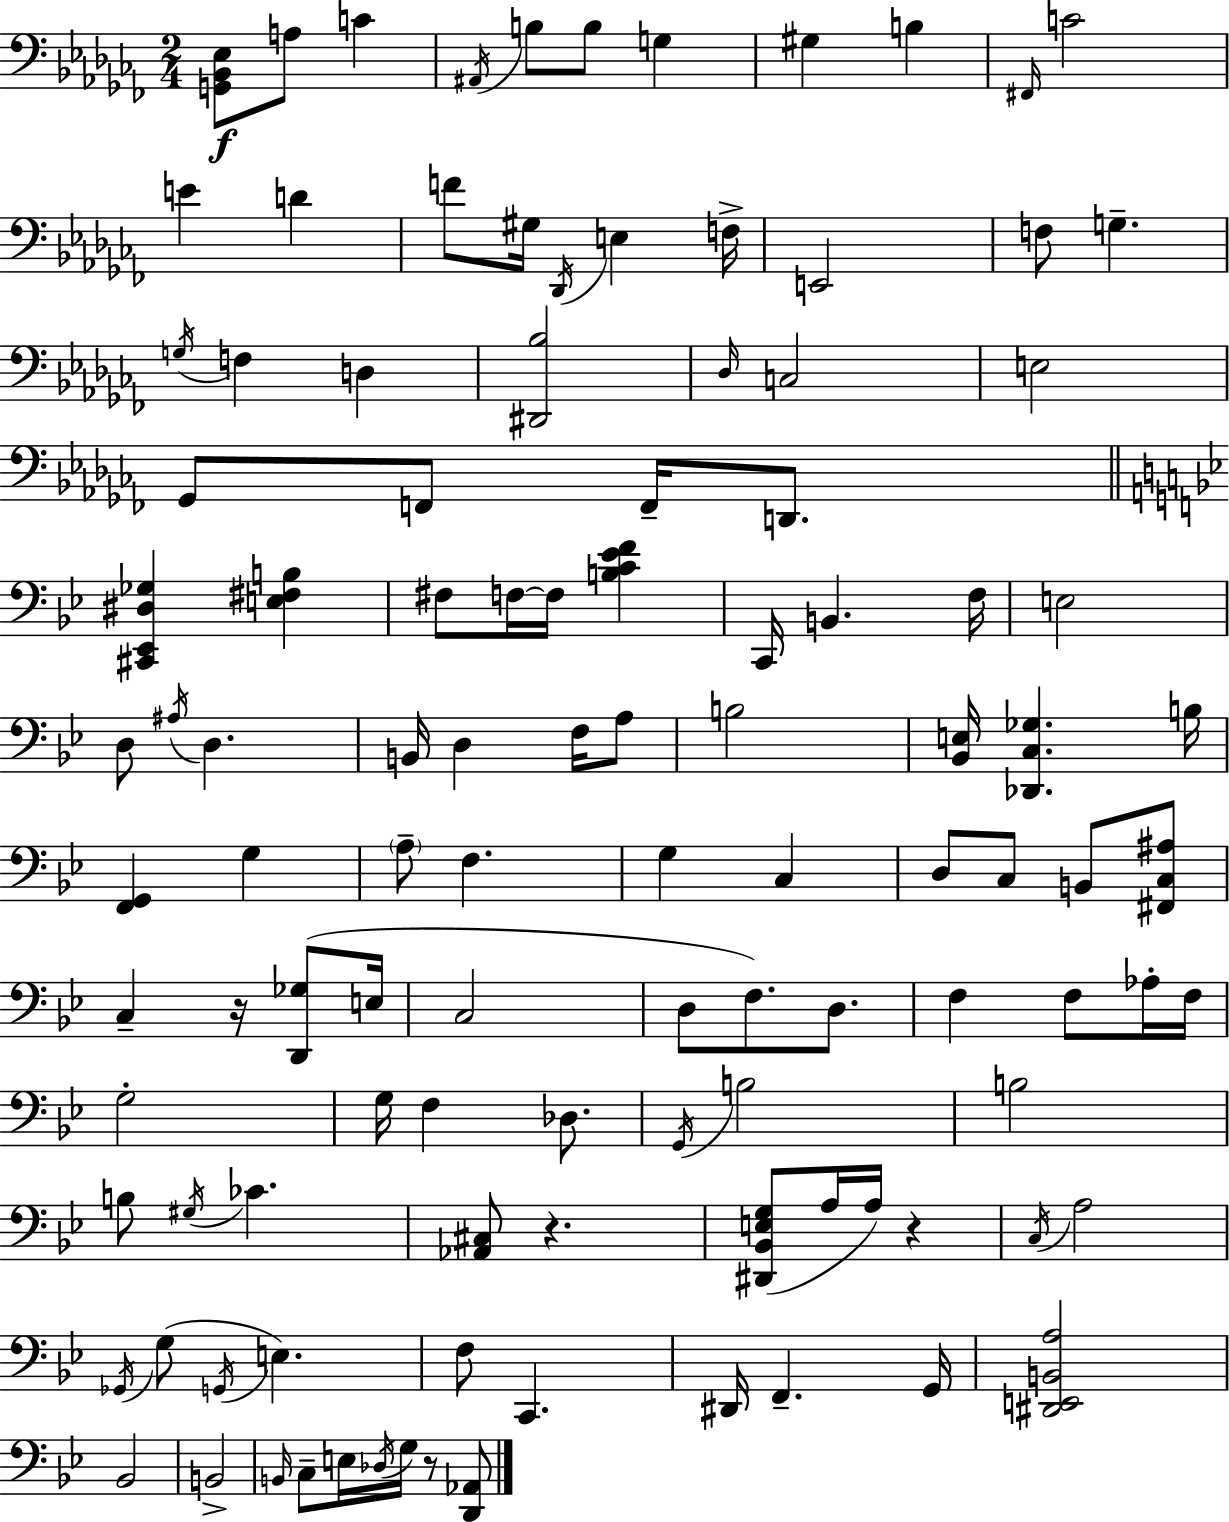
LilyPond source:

{
  \clef bass
  \numericTimeSignature
  \time 2/4
  \key aes \minor
  <g, bes, ees>8\f a8 c'4 | \acciaccatura { ais,16 } b8 b8 g4 | gis4 b4 | \grace { fis,16 } c'2 | \break e'4 d'4 | f'8 gis16 \acciaccatura { des,16 } e4 f16-> | e,2 | f8 g4.-- | \break \acciaccatura { g16 } f4 d4 | <dis, bes>2 | \grace { des16 } c2 | e2 | \break ges,8 f,8 f,16-- d,8. | \bar "||" \break \key bes \major <cis, ees, dis ges>4 <e fis b>4 | fis8 f16~ f16 <b c' ees' f'>4 | c,16 b,4. f16 | e2 | \break d8 \acciaccatura { ais16 } d4. | b,16 d4 f16 a8 | b2 | <bes, e>16 <des, c ges>4. b16 | \break <f, g,>4 g4 | \parenthesize a8-- f4. | g4 c4 | d8 c8 b,8 <fis, c ais>8 | \break c4-- r16 <d, ges>8( e16 | c2 | d8 f8.) d8. | f4 f8 aes16-. f16 | \break g2-. | g16 f4 des8. | \acciaccatura { g,16 } b2 | b2 | \break b8 \acciaccatura { gis16 } ces'4. | <aes, cis>8 r4. | <dis, bes, e g>8( a16 a16) r4 | \acciaccatura { c16 } a2 | \break \acciaccatura { ges,16 }( g8 \acciaccatura { g,16 } e4.) | f8 c,4. | dis,16 f,4.-- g,16 | <dis, e, b, a>2 | \break bes,2 | b,2-> | \grace { b,16 } c8-- e16 \acciaccatura { des16 } g16 r8 <d, aes,>8 | \bar "|."
}